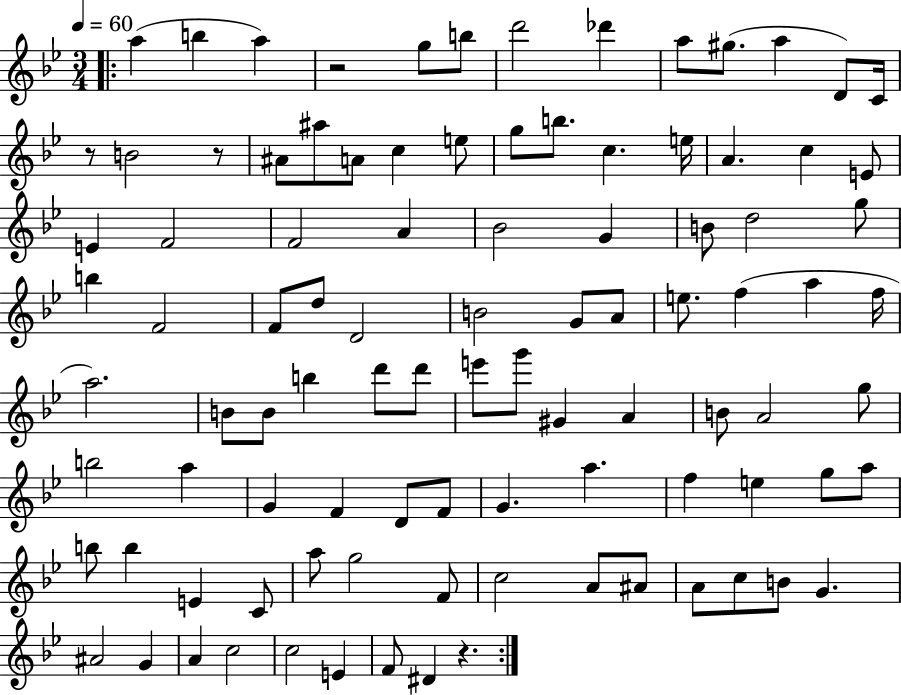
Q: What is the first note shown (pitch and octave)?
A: A5